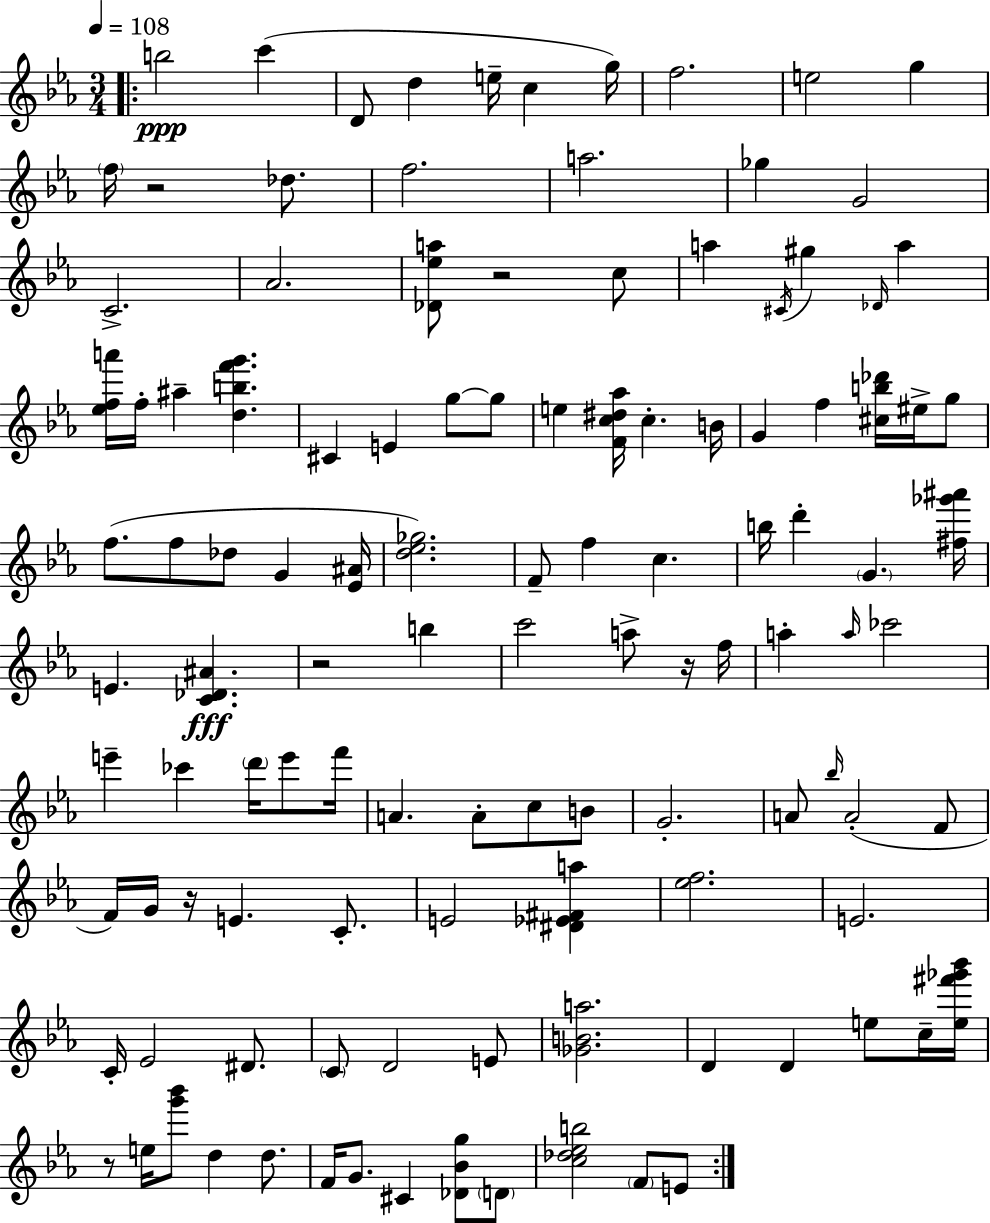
X:1
T:
M:3/4
L:1/8
Q:1/4=108
K:Eb
|: !ppp!=b4 (c'2 | D d2 !tenuto!=e/2 c2 g/2) | f6 | =e4 g2 |
f/2 z4 _d3/2 | f6 | =a6 | _g2 =G4 |
!accent!C6 | A6 | [_De=a] z4 c | =a2 {/^C/2} ^g2 {_D/2} =a2 |
[ef=a']/2 .f/2 !tenuto!^a2 [d=bf'g']3 | ^C2 =E2 g- g | =e2 [Fc^da]/2 .c3 =B/2 | G2 f2 [^c=b_d']/2 !accent!^e/2 g |
(f3/2 f _d G2 [E^A]/2 | [de_g]6) | !tenuto!F f2 c3 | =b/2 .d'2 G3 [^f_g'^a']/2 |
=E3 !fff![C_D^A]3 | z4 =b2 | c'4 !accent!=a z/2 f/2 | .=a2 {=a/2} _c'4 |
!tenuto!=e'2 _c'2 d'/2 =e' f'/2 | =A3 .=A c =B | .G6 | =A {b/2} (.=A4 F |
F/2) G/2 z/2 =E3 .C3/2 | =E4 [^D_E^F=a]2 | [ef]6 | =E6 |
.C/2 E4 ^D3/2 | C D4 =E | [_G=B=a]6 | D2 D2 =e !tenuto!c/2 [=e^f'_g'b']/2 |
z =e/2 [g'b'] d2 d3/2 | F/2 G3/2 ^C2 [_DBg] =D | [c_de=b]4 F =E :|